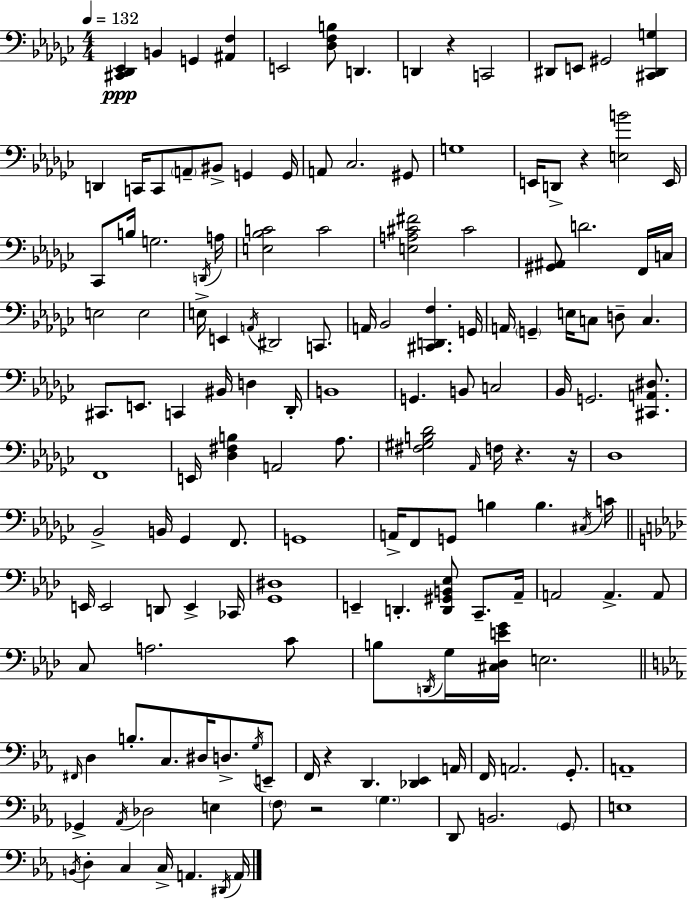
X:1
T:
M:4/4
L:1/8
Q:1/4=132
K:Ebm clef=bass
!ppp![^C,,D,,E,,]2 =B,,2 =G,,2 [^A,,F,]2 | =E,,4 [D,F,=B,] =D,,3 | =D,,2 z2 =C,,4 | ^D,, =E,, ^G,,4 [^C,,^D,,=G,]2 |
=D,,2 =C,,/2 =C,, !tenuto!=A,, !accent!^B,, =G,,2 =G,,/2 | =A,, C,6 ^G,, | =G,8 | =E,,/2 !accent!=D,, z2 [=E,=B]4 =E,,/2 |
C,, =B,/2 =G,6 {/=D,,/2} =A,/2 | [=E,B,=C]4 =C4 | [=E,=A,^C^F]4 ^C4 | [^G,,^A,,] =D6 F,,/2 =C,/2 |
=E,4 =E,4 | !accent!=E,/2 =E,,2 {/=A,,/2} ^D,,4 =C,,3/2 | =A,,/2 B,,4 [^C,,=D,,F,]3 =G,,/2 | =A,,/2 !tenuto!=G,,2 =E,/2 =C, !tenuto!=D, =C,3 |
^C,,3/2 =E,,3/2 =C,,2 ^B,,/2 =D,2 ._D,,/2 | =B,,8 | =G,,3 =B,, =C,4 | B,,/2 =G,,6 [^C,,=A,,^D,]3/2 |
F,,8 | =E,,/2 [D,^F,=B,]2 =A,,4 _A,3/2 | [^F,^G,=B,D]4 {A,,/2} =F,/2 z3 z/2 | D,8 |
!accent!B,,4 =B,,/2 G,,2 F,,3/2 | =G,,8 | !accent!=A,,/2 F,, =G,, =B,2 =B,3 {/^C,/2} =C/2 ||
K:Fm clef=bass
=E,,/2 =E,,4 =D,, !accent!=E,,2 _C,,/2 | [G,,^D,]8 | !tenuto!=E,,2 .=D,,3 [=D,,^G,,=B,,_E,] !tenuto!C,,3/2 !tenuto!A,,/2 | =A,,4 !accent!=A,,3 =A,, |
C, =A,6 C | =B, {/=D,,/2} G,/2 [^C,_D,=EG]/2 =E,6 ||
K:Eb clef=bass
{^F,,/2} D,2 .=B,3/2 C,3/2 ^D,/2 !accent!=D,3/2 {/G,/2} !tenuto!=E,, | F,,/2 z2 D,,3 [_D,,E,,]2 =A,,/2 | F,,/2 =A,,6 .G,,3/2 | !tenuto!=A,,8 |
!accent!_G,,2 {/A,,/2} _D,4 =E,2 | F, z4 G,3 | D,, =B,,6 G,, | =E,8 |
{/=B,,/2} .D,2 C,2 !accent!C,/2 =A,,3 {/^D,,/2} =A,,/2 |]